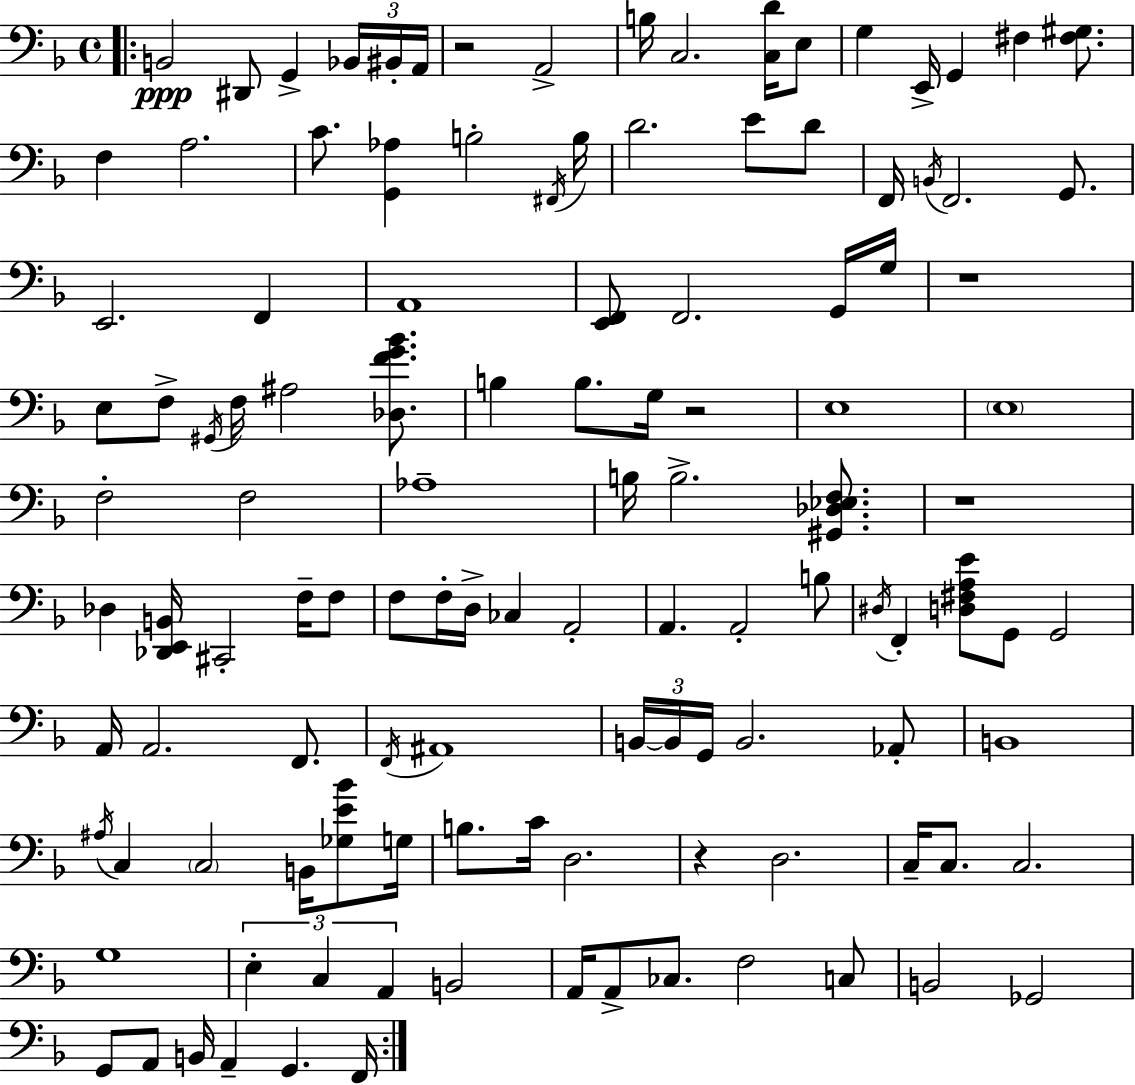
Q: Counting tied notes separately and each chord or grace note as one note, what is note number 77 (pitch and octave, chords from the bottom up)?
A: A#2